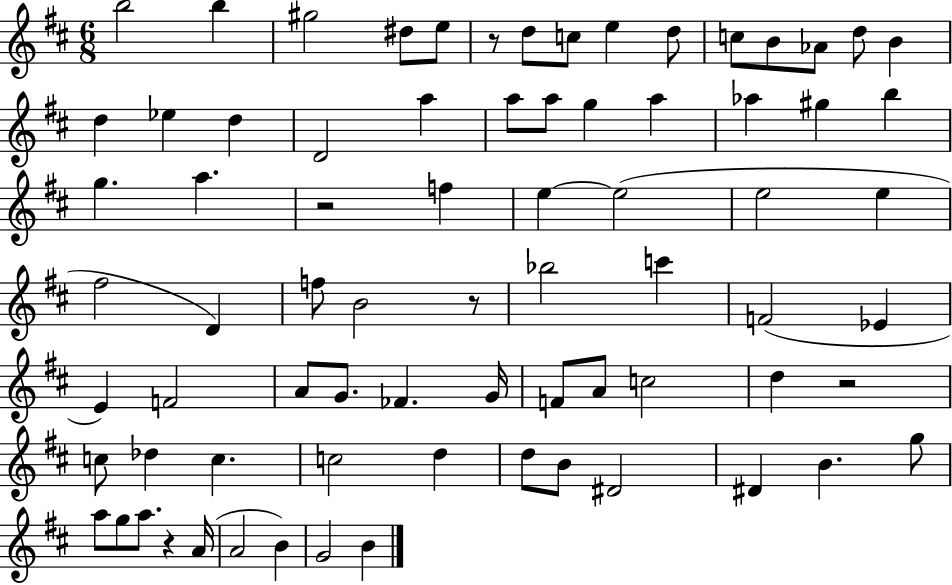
{
  \clef treble
  \numericTimeSignature
  \time 6/8
  \key d \major
  b''2 b''4 | gis''2 dis''8 e''8 | r8 d''8 c''8 e''4 d''8 | c''8 b'8 aes'8 d''8 b'4 | \break d''4 ees''4 d''4 | d'2 a''4 | a''8 a''8 g''4 a''4 | aes''4 gis''4 b''4 | \break g''4. a''4. | r2 f''4 | e''4~ e''2( | e''2 e''4 | \break fis''2 d'4) | f''8 b'2 r8 | bes''2 c'''4 | f'2( ees'4 | \break e'4) f'2 | a'8 g'8. fes'4. g'16 | f'8 a'8 c''2 | d''4 r2 | \break c''8 des''4 c''4. | c''2 d''4 | d''8 b'8 dis'2 | dis'4 b'4. g''8 | \break a''8 g''8 a''8. r4 a'16( | a'2 b'4) | g'2 b'4 | \bar "|."
}